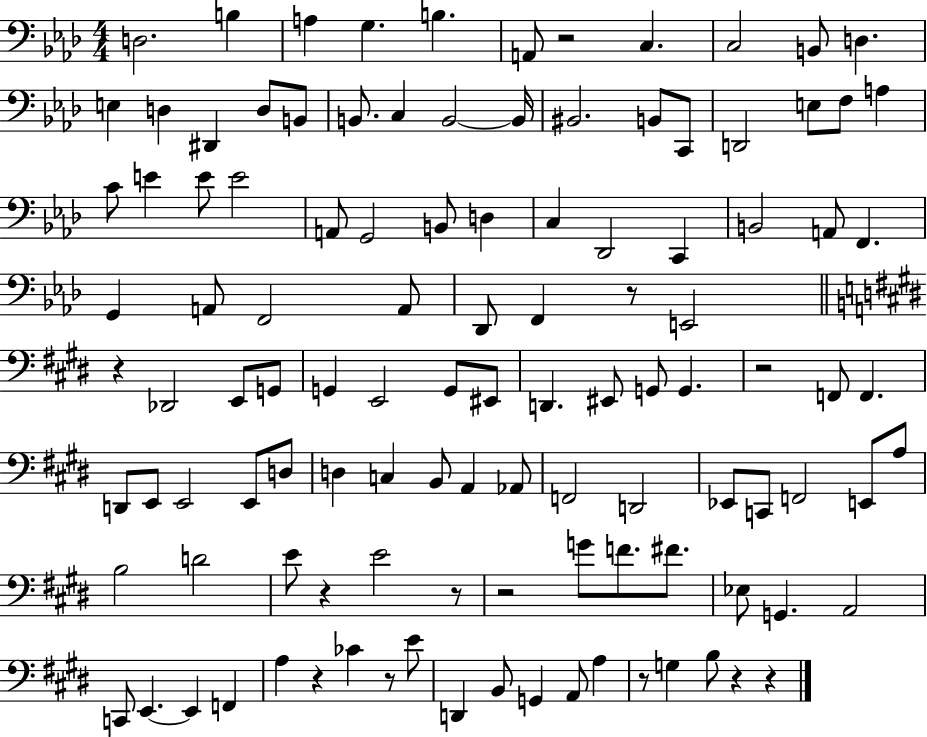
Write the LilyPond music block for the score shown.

{
  \clef bass
  \numericTimeSignature
  \time 4/4
  \key aes \major
  d2. b4 | a4 g4. b4. | a,8 r2 c4. | c2 b,8 d4. | \break e4 d4 dis,4 d8 b,8 | b,8. c4 b,2~ b,16 | bis,2. b,8 c,8 | d,2 e8 f8 a4 | \break c'8 e'4 e'8 e'2 | a,8 g,2 b,8 d4 | c4 des,2 c,4 | b,2 a,8 f,4. | \break g,4 a,8 f,2 a,8 | des,8 f,4 r8 e,2 | \bar "||" \break \key e \major r4 des,2 e,8 g,8 | g,4 e,2 g,8 eis,8 | d,4. eis,8 g,8 g,4. | r2 f,8 f,4. | \break d,8 e,8 e,2 e,8 d8 | d4 c4 b,8 a,4 aes,8 | f,2 d,2 | ees,8 c,8 f,2 e,8 a8 | \break b2 d'2 | e'8 r4 e'2 r8 | r2 g'8 f'8. fis'8. | ees8 g,4. a,2 | \break c,8 e,4.~ e,4 f,4 | a4 r4 ces'4 r8 e'8 | d,4 b,8 g,4 a,8 a4 | r8 g4 b8 r4 r4 | \break \bar "|."
}